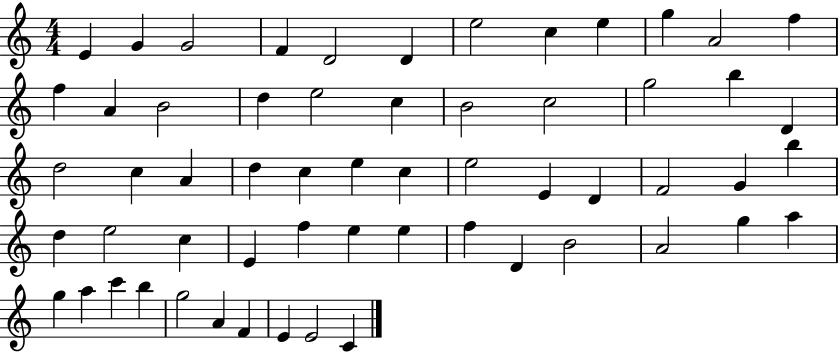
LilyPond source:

{
  \clef treble
  \numericTimeSignature
  \time 4/4
  \key c \major
  e'4 g'4 g'2 | f'4 d'2 d'4 | e''2 c''4 e''4 | g''4 a'2 f''4 | \break f''4 a'4 b'2 | d''4 e''2 c''4 | b'2 c''2 | g''2 b''4 d'4 | \break d''2 c''4 a'4 | d''4 c''4 e''4 c''4 | e''2 e'4 d'4 | f'2 g'4 b''4 | \break d''4 e''2 c''4 | e'4 f''4 e''4 e''4 | f''4 d'4 b'2 | a'2 g''4 a''4 | \break g''4 a''4 c'''4 b''4 | g''2 a'4 f'4 | e'4 e'2 c'4 | \bar "|."
}